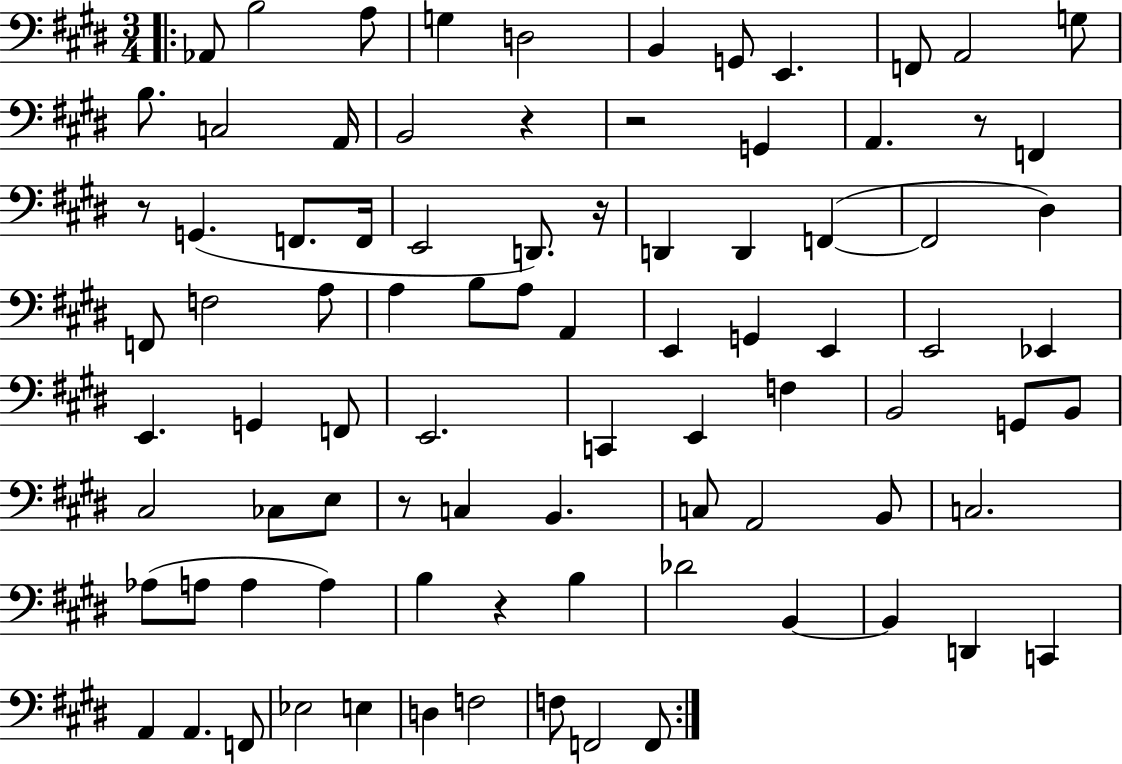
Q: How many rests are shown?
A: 7